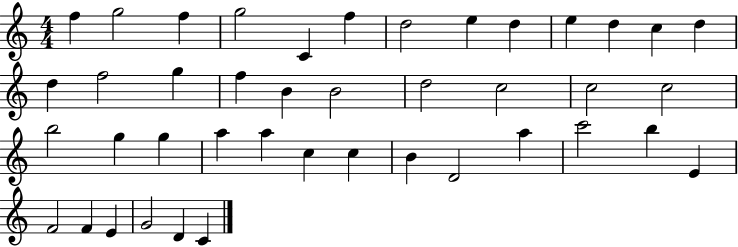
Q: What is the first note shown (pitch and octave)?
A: F5